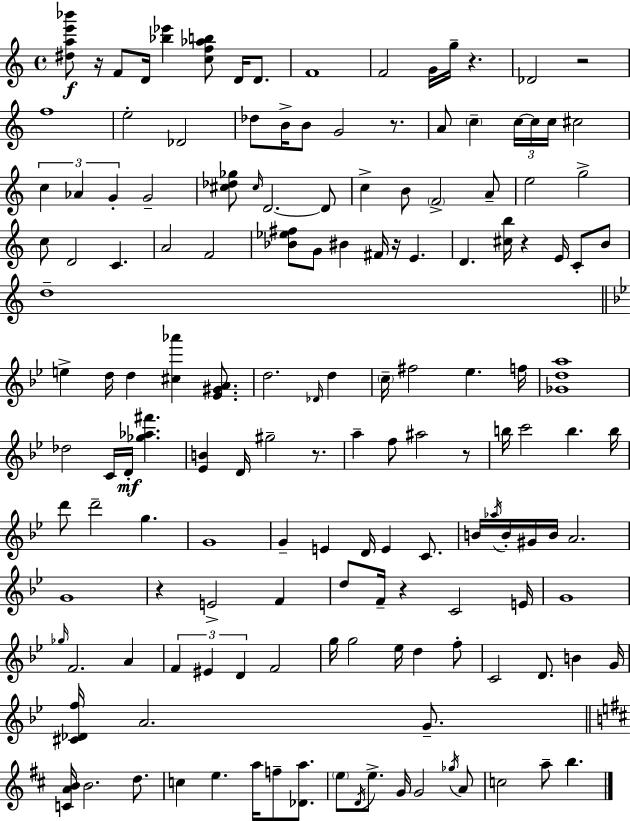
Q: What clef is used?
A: treble